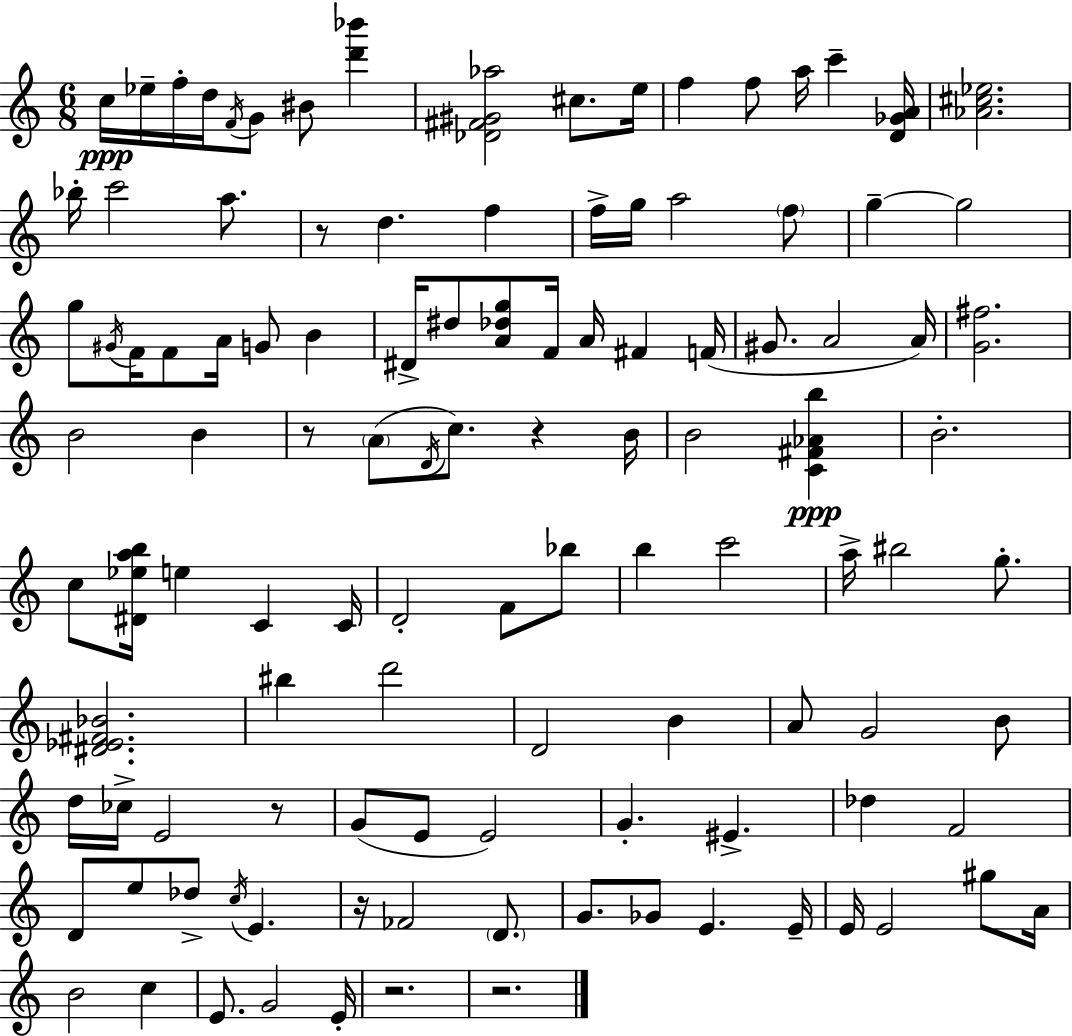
{
  \clef treble
  \numericTimeSignature
  \time 6/8
  \key c \major
  c''16\ppp ees''16-- f''16-. d''16 \acciaccatura { f'16 } g'8 bis'8 <d''' bes'''>4 | <des' fis' gis' aes''>2 cis''8. e''16 | f''4 f''8 a''16 c'''4-- <d' ges' a'>16 | <aes' cis'' ees''>2. | \break bes''16-. c'''2 a''8. | r8 d''4. f''4 | f''16-> g''16 a''2 \parenthesize f''8 | g''4--~ g''2 | \break g''8 \acciaccatura { gis'16 } f'16 f'8 a'16 g'8 b'4 | dis'16-> dis''8 <a' des'' g''>8 f'16 a'16 fis'4 f'16( | gis'8. a'2 a'16) | <g' fis''>2. | \break b'2 b'4 | r8 \parenthesize a'8( \acciaccatura { d'16 } c''8.) r4 b'16 | b'2 <c' fis' aes' b''>4\ppp | b'2.-. | \break c''8 <dis' ees'' a'' b''>16 e''4 c'4 c'16 | d'2-. f'8 bes''8 | b''4 c'''2 | a''16-> bis''2 g''8.-. | \break <dis' ees' fis' bes'>2. | bis''4 d'''2 | d'2 b'4 | a'8 g'2 b'8 | \break d''16 ces''16-> e'2 r8 | g'8( e'8 e'2) | g'4.-. eis'4.-> | des''4 f'2 | \break d'8 e''8 des''8-> \acciaccatura { c''16 } e'4. | r16 fes'2 \parenthesize d'8. | g'8. ges'8 e'4. e'16-- | e'16 e'2 gis''8 a'16 | \break b'2 c''4 | e'8. g'2 e'16-. | r2. | r2. | \break \bar "|."
}